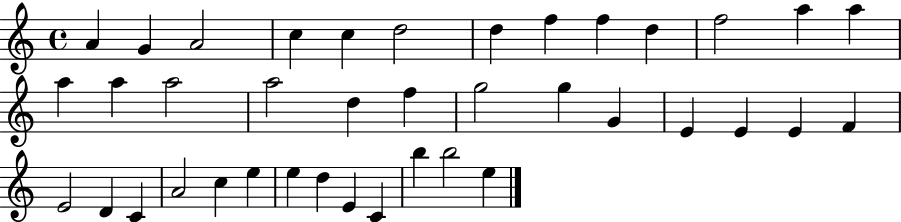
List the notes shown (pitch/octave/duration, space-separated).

A4/q G4/q A4/h C5/q C5/q D5/h D5/q F5/q F5/q D5/q F5/h A5/q A5/q A5/q A5/q A5/h A5/h D5/q F5/q G5/h G5/q G4/q E4/q E4/q E4/q F4/q E4/h D4/q C4/q A4/h C5/q E5/q E5/q D5/q E4/q C4/q B5/q B5/h E5/q